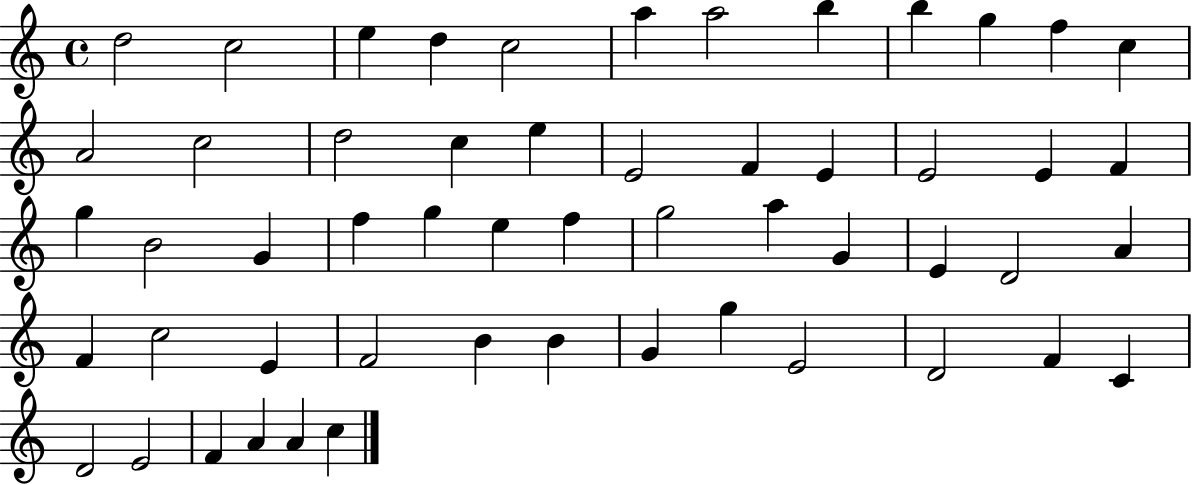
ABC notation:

X:1
T:
M:C
L:1/8
K:C
d4 c4 | e2 d2 c4 | a2 a4 b2 | b2 g2 f2 c2 |
A4 c4 | d4 c2 e2 | E4 F2 E2 | E4 E2 F2 |
g2 B4 G2 | f2 g2 e2 f2 | g4 a2 G2 | E2 D4 A2 |
F2 c4 E2 | F4 B2 B2 | G2 g2 E4 | D4 F2 C2 |
D4 E4 | F2 A2 A2 c2 |]